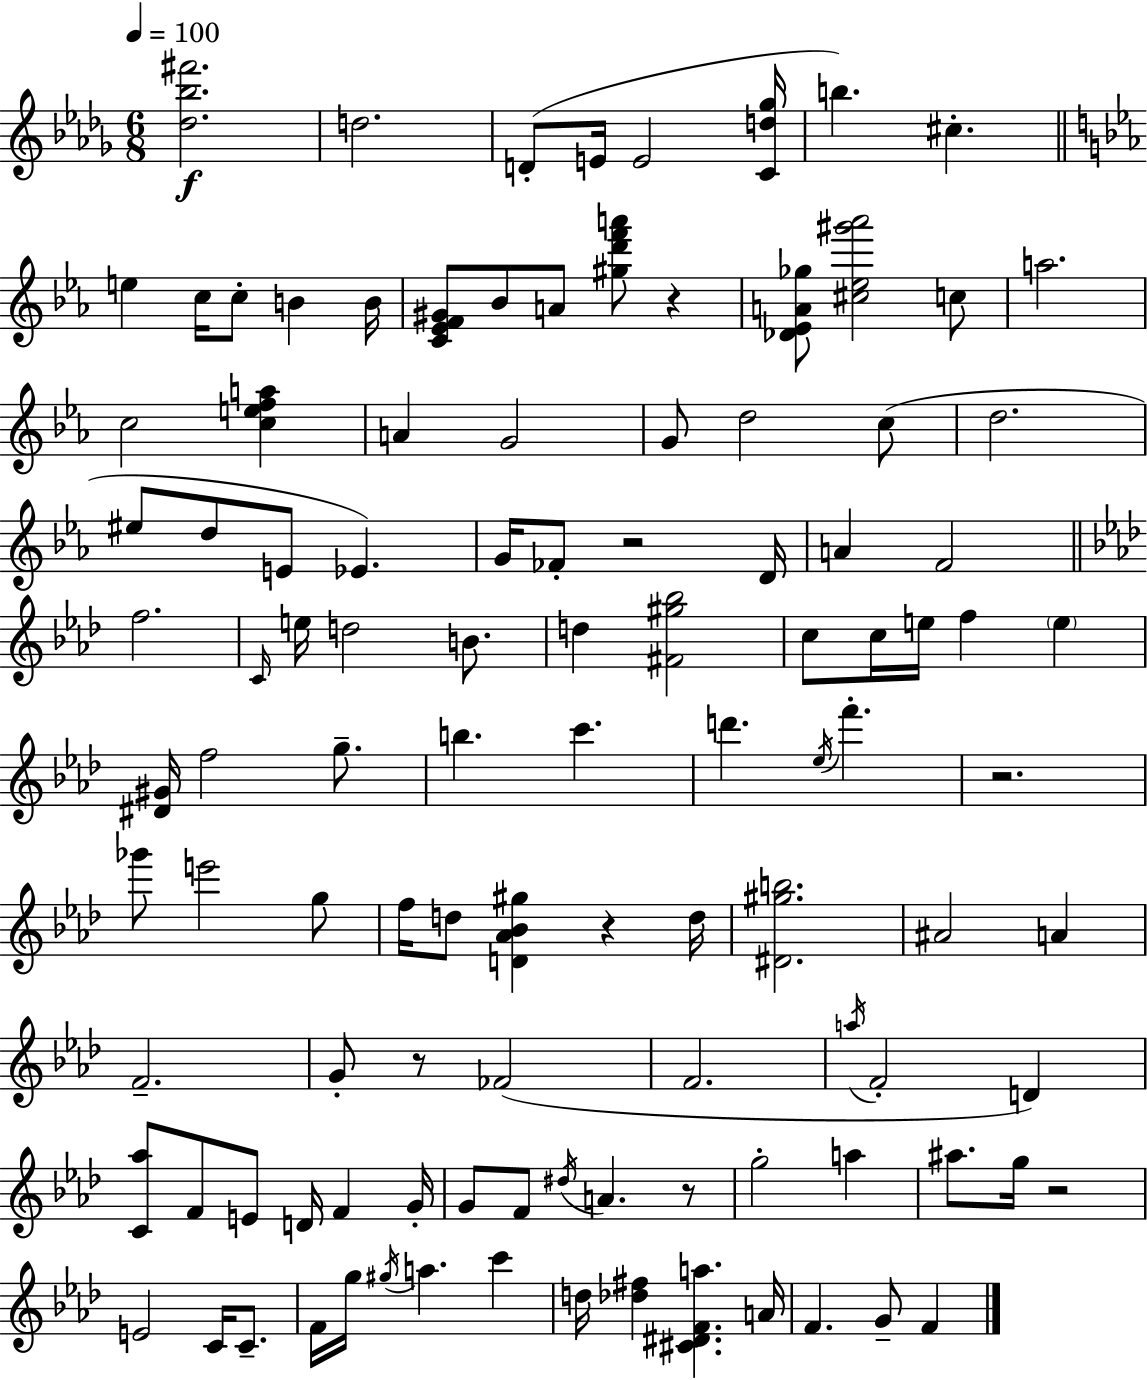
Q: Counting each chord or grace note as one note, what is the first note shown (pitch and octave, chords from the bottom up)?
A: [Db5,Bb5,F#6]